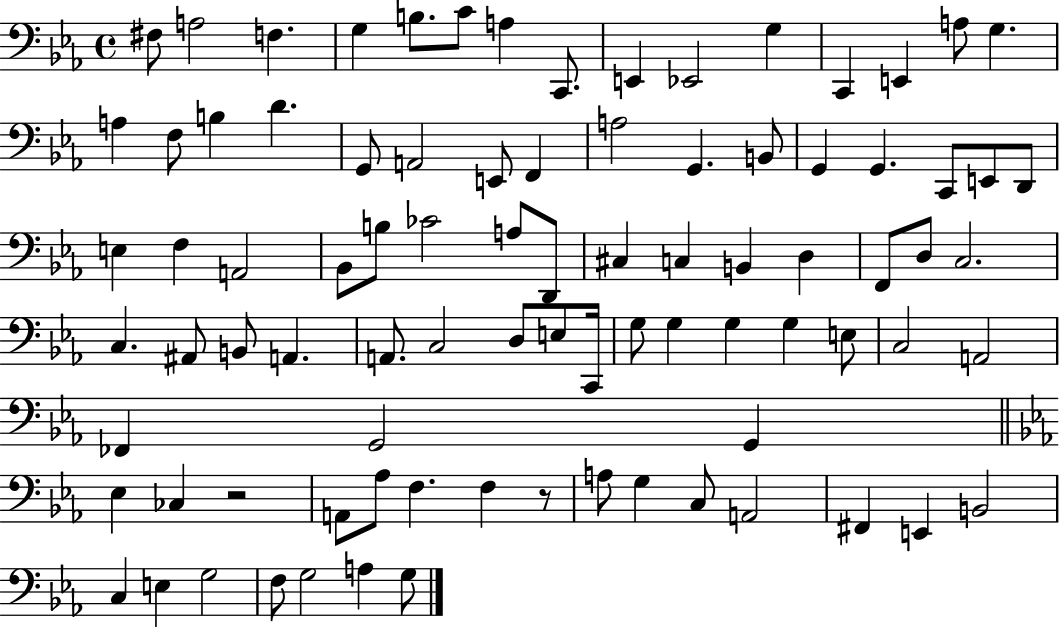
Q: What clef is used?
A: bass